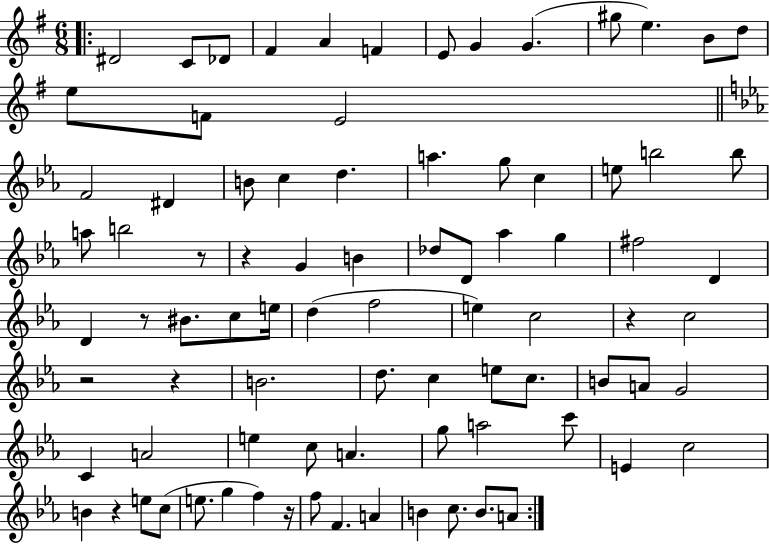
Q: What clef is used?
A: treble